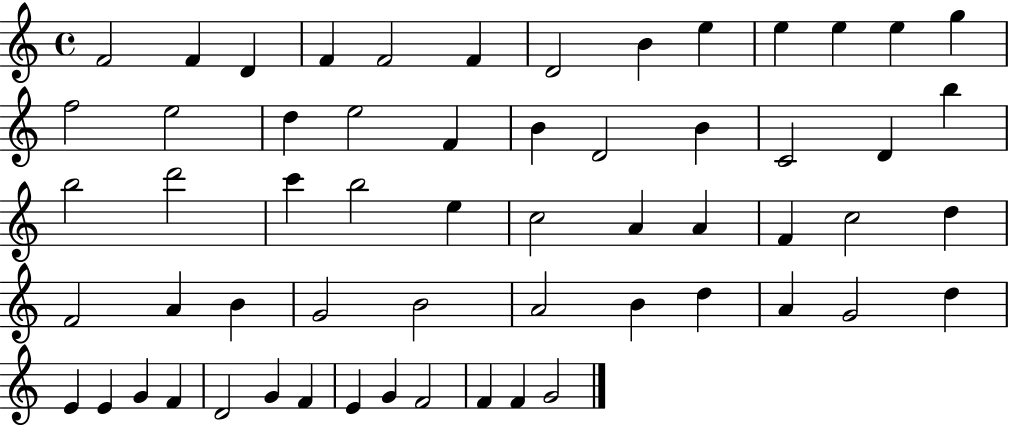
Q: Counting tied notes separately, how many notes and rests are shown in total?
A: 59